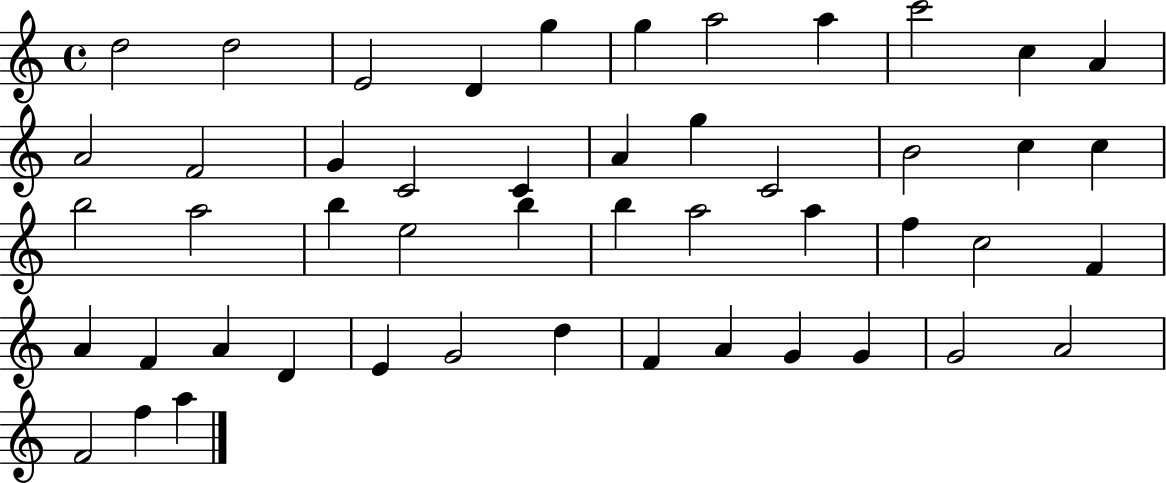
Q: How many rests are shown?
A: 0